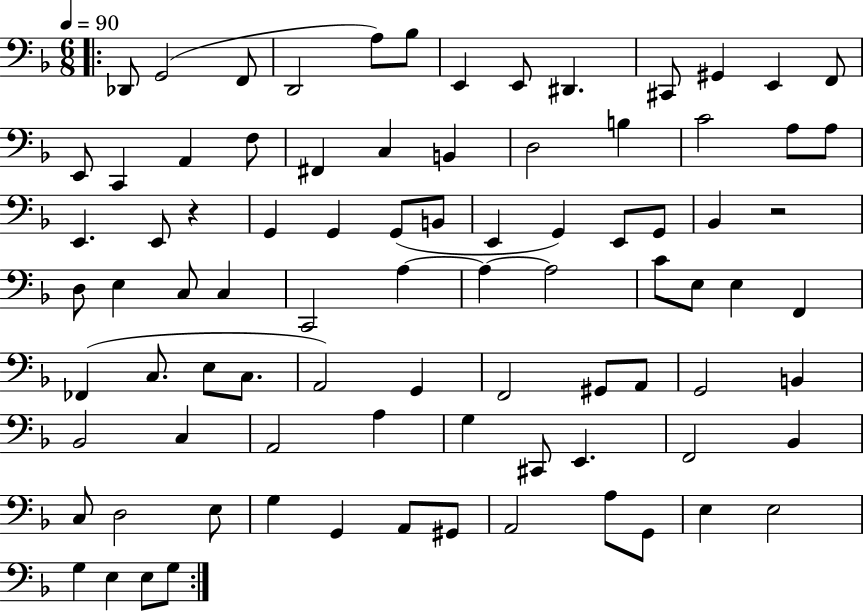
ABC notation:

X:1
T:
M:6/8
L:1/8
Q:1/4=90
K:F clef=bass
|: _D,, (G,,4 F,, | D,,4 A,) B, | E,,2 E,, ^D,,3 | ^C,, ^G,,2 E,,2 F,, |
E,, C,,2 A,,2 F, | ^F,,2 C,2 =B,,2 | D,4 =B,2 | C4 A, A, |
E,,3 E,, z2 | G,,2 G,,2 (G,, =B,, | E,,2 G,,2) E,, G,, | B,,2 z4 |
D, E,2 C, C,2 | C,,4 A,2- | A,2- A,4 | C E, E,2 F,,2 |
(_F,,2 C,3/2 E, C,3/2 | A,,4) G,,2 | F,,4 ^G,, A,, | G,,4 =B,,2 |
B,,4 C,2 | A,,4 A,2 | G,2 ^C,, E,,3 | F,,4 B,,2 |
C, D,4 E, | G,2 G,,2 A,, ^G,, | A,,4 A, G,, | E,2 E,4 |
G,2 E,2 E, G, :|